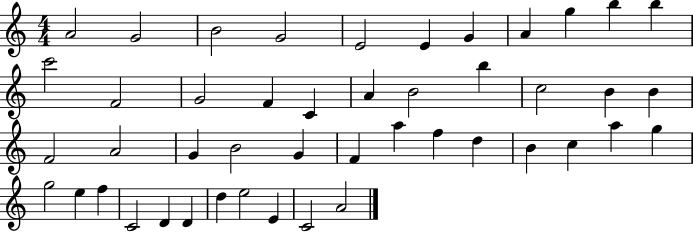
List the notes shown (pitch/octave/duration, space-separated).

A4/h G4/h B4/h G4/h E4/h E4/q G4/q A4/q G5/q B5/q B5/q C6/h F4/h G4/h F4/q C4/q A4/q B4/h B5/q C5/h B4/q B4/q F4/h A4/h G4/q B4/h G4/q F4/q A5/q F5/q D5/q B4/q C5/q A5/q G5/q G5/h E5/q F5/q C4/h D4/q D4/q D5/q E5/h E4/q C4/h A4/h